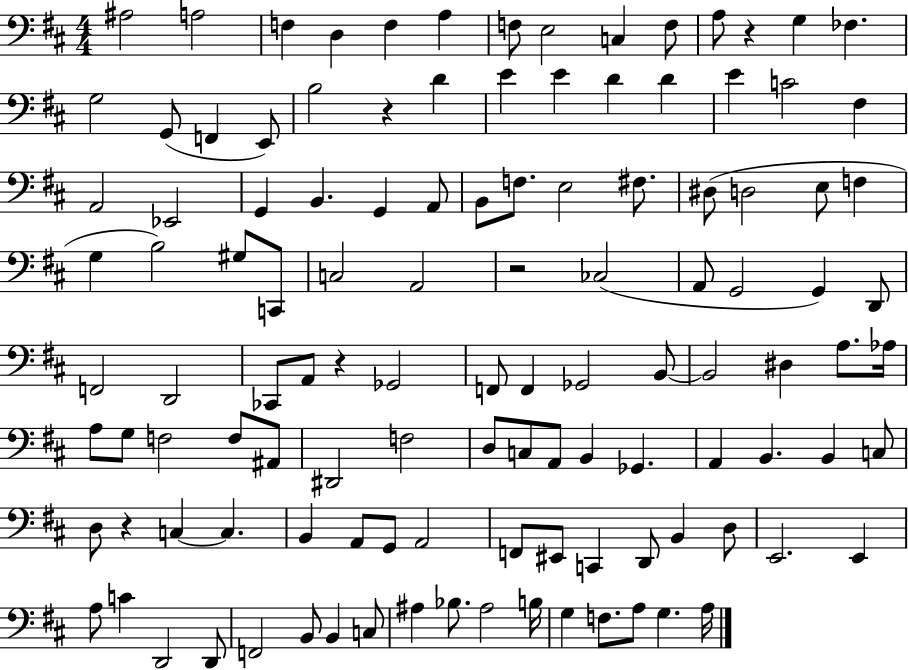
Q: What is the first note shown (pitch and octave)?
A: A#3